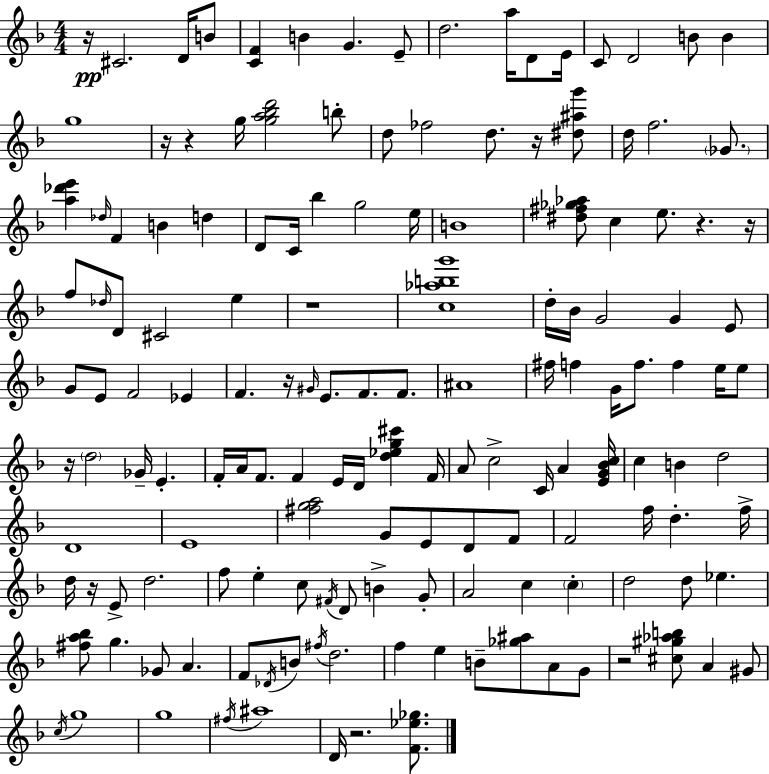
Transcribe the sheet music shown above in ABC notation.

X:1
T:
M:4/4
L:1/8
K:F
!pp!z/2 ^C6 D/2 =B | [CF]2 =B2 G3 !tenuto!E | d6 a/2 D E/2 | C D4 =B =B2 |
g8 | z/2 z2 g/2 [gabd']4 .=b | d _f4 d3/2 z/2 [^d^ag'] | d/2 f6 _G3/2 |
[a_d'e']2 {_d/2} F2 =B2 =d2 | D C/2 b2 g4 e/2 | =B8 | [^d^f_g_a] c2 e3/2 z3 z/2 |
f {_d/2} =D ^C4 e2 | z8 | [c_a=bg']8 | .d/2 B/2 G4 G2 E |
G E F4 _E2 | F3 z/2 {^G/2} E3/2 F3/2 F3/2 | ^A8 | ^f/2 =f2 G/2 =f3/2 =f2 e/2 e |
z/2 d4 !tenuto!_G/2 .E3 | .F/2 A/2 F3/2 F2 E/2 D/2 [d_eg^c']2 F/2 | A !accent!c4 C/2 A2 [EGBc]/2 | c2 =B2 d4 |
D8 | E8 | [^fga]4 G E D =F | F4 f/2 .d3 !accent!f/2 |
d/2 z/2 !accent!E d6 | f .e2 c {/^F/2} D !accent!=B2 .G | A4 c2 .c2 | d4 d _e3 |
[^fab] g3 _G A3 | F {/_D/2} =B {/^f/2} =d6 | f2 e2 !tenuto!=B [_g^a] =A =G | z4 [^c^g_a=b] =A2 ^G |
{/c/2} g8 | g8 | {/^f/2} ^a8 | D/2 z6 [F_e_g]3/2 |]